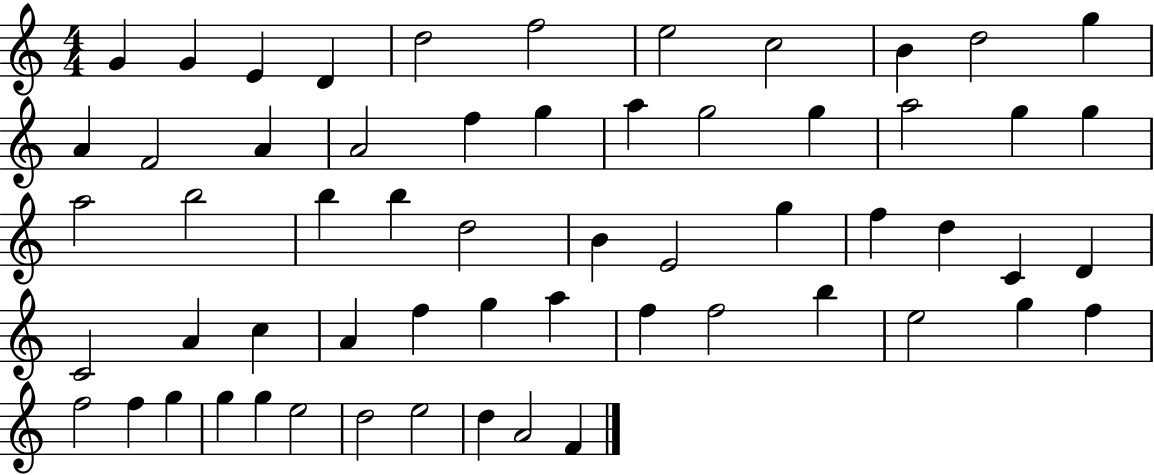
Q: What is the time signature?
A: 4/4